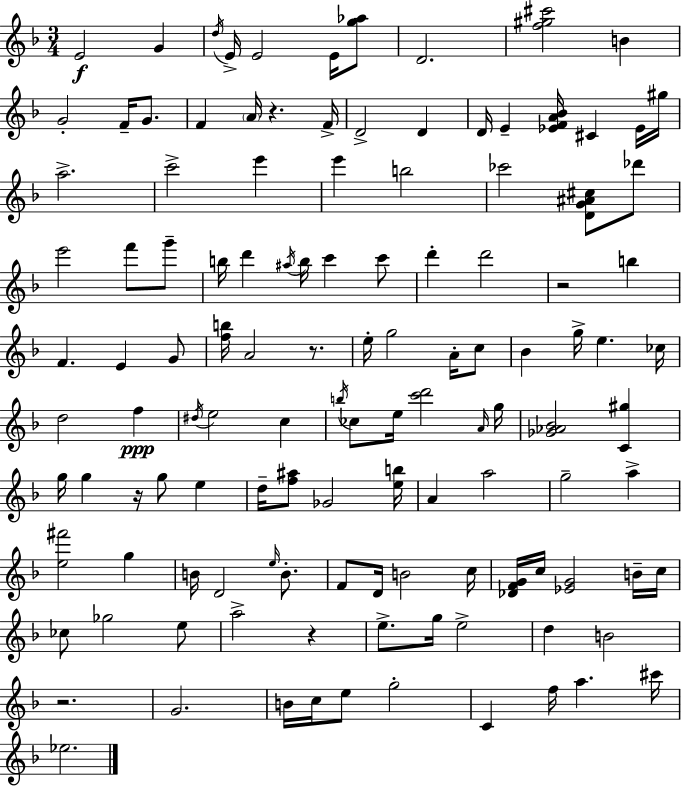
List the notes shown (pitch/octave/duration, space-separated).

E4/h G4/q {D5/s} E4/s E4/h E4/s [G5,Ab5]/e D4/h. [F5,G#5,C#6]/h B4/q G4/h F4/s G4/e. F4/q A4/s R/q. F4/s D4/h D4/q D4/s E4/q [Eb4,F4,A4,Bb4]/s C#4/q Eb4/s G#5/s A5/h. C6/h E6/q E6/q B5/h Cb6/h [D4,G4,A#4,C#5]/e Db6/e E6/h F6/e G6/e B5/s D6/q {A#5/s} B5/s C6/q C6/e D6/q D6/h R/h B5/q F4/q. E4/q G4/e [F5,B5]/s A4/h R/e. E5/s G5/h A4/s C5/e Bb4/q G5/s E5/q. Cb5/s D5/h F5/q {D#5/s} E5/h C5/q {B5/s} Cb5/e E5/s [C6,D6]/h {A4/s} G5/s [Gb4,Ab4,Bb4]/h [C4,G#5]/q G5/s G5/q R/s G5/e E5/q D5/s [F5,A#5]/e Gb4/h [E5,B5]/s A4/q A5/h G5/h A5/q [E5,F#6]/h G5/q B4/s D4/h {E5/s} B4/e. F4/e D4/s B4/h C5/s [Db4,F4,G4]/s C5/s [Eb4,G4]/h B4/s C5/s Cb5/e Gb5/h E5/e A5/h R/q E5/e. G5/s E5/h D5/q B4/h R/h. G4/h. B4/s C5/s E5/e G5/h C4/q F5/s A5/q. C#6/s Eb5/h.